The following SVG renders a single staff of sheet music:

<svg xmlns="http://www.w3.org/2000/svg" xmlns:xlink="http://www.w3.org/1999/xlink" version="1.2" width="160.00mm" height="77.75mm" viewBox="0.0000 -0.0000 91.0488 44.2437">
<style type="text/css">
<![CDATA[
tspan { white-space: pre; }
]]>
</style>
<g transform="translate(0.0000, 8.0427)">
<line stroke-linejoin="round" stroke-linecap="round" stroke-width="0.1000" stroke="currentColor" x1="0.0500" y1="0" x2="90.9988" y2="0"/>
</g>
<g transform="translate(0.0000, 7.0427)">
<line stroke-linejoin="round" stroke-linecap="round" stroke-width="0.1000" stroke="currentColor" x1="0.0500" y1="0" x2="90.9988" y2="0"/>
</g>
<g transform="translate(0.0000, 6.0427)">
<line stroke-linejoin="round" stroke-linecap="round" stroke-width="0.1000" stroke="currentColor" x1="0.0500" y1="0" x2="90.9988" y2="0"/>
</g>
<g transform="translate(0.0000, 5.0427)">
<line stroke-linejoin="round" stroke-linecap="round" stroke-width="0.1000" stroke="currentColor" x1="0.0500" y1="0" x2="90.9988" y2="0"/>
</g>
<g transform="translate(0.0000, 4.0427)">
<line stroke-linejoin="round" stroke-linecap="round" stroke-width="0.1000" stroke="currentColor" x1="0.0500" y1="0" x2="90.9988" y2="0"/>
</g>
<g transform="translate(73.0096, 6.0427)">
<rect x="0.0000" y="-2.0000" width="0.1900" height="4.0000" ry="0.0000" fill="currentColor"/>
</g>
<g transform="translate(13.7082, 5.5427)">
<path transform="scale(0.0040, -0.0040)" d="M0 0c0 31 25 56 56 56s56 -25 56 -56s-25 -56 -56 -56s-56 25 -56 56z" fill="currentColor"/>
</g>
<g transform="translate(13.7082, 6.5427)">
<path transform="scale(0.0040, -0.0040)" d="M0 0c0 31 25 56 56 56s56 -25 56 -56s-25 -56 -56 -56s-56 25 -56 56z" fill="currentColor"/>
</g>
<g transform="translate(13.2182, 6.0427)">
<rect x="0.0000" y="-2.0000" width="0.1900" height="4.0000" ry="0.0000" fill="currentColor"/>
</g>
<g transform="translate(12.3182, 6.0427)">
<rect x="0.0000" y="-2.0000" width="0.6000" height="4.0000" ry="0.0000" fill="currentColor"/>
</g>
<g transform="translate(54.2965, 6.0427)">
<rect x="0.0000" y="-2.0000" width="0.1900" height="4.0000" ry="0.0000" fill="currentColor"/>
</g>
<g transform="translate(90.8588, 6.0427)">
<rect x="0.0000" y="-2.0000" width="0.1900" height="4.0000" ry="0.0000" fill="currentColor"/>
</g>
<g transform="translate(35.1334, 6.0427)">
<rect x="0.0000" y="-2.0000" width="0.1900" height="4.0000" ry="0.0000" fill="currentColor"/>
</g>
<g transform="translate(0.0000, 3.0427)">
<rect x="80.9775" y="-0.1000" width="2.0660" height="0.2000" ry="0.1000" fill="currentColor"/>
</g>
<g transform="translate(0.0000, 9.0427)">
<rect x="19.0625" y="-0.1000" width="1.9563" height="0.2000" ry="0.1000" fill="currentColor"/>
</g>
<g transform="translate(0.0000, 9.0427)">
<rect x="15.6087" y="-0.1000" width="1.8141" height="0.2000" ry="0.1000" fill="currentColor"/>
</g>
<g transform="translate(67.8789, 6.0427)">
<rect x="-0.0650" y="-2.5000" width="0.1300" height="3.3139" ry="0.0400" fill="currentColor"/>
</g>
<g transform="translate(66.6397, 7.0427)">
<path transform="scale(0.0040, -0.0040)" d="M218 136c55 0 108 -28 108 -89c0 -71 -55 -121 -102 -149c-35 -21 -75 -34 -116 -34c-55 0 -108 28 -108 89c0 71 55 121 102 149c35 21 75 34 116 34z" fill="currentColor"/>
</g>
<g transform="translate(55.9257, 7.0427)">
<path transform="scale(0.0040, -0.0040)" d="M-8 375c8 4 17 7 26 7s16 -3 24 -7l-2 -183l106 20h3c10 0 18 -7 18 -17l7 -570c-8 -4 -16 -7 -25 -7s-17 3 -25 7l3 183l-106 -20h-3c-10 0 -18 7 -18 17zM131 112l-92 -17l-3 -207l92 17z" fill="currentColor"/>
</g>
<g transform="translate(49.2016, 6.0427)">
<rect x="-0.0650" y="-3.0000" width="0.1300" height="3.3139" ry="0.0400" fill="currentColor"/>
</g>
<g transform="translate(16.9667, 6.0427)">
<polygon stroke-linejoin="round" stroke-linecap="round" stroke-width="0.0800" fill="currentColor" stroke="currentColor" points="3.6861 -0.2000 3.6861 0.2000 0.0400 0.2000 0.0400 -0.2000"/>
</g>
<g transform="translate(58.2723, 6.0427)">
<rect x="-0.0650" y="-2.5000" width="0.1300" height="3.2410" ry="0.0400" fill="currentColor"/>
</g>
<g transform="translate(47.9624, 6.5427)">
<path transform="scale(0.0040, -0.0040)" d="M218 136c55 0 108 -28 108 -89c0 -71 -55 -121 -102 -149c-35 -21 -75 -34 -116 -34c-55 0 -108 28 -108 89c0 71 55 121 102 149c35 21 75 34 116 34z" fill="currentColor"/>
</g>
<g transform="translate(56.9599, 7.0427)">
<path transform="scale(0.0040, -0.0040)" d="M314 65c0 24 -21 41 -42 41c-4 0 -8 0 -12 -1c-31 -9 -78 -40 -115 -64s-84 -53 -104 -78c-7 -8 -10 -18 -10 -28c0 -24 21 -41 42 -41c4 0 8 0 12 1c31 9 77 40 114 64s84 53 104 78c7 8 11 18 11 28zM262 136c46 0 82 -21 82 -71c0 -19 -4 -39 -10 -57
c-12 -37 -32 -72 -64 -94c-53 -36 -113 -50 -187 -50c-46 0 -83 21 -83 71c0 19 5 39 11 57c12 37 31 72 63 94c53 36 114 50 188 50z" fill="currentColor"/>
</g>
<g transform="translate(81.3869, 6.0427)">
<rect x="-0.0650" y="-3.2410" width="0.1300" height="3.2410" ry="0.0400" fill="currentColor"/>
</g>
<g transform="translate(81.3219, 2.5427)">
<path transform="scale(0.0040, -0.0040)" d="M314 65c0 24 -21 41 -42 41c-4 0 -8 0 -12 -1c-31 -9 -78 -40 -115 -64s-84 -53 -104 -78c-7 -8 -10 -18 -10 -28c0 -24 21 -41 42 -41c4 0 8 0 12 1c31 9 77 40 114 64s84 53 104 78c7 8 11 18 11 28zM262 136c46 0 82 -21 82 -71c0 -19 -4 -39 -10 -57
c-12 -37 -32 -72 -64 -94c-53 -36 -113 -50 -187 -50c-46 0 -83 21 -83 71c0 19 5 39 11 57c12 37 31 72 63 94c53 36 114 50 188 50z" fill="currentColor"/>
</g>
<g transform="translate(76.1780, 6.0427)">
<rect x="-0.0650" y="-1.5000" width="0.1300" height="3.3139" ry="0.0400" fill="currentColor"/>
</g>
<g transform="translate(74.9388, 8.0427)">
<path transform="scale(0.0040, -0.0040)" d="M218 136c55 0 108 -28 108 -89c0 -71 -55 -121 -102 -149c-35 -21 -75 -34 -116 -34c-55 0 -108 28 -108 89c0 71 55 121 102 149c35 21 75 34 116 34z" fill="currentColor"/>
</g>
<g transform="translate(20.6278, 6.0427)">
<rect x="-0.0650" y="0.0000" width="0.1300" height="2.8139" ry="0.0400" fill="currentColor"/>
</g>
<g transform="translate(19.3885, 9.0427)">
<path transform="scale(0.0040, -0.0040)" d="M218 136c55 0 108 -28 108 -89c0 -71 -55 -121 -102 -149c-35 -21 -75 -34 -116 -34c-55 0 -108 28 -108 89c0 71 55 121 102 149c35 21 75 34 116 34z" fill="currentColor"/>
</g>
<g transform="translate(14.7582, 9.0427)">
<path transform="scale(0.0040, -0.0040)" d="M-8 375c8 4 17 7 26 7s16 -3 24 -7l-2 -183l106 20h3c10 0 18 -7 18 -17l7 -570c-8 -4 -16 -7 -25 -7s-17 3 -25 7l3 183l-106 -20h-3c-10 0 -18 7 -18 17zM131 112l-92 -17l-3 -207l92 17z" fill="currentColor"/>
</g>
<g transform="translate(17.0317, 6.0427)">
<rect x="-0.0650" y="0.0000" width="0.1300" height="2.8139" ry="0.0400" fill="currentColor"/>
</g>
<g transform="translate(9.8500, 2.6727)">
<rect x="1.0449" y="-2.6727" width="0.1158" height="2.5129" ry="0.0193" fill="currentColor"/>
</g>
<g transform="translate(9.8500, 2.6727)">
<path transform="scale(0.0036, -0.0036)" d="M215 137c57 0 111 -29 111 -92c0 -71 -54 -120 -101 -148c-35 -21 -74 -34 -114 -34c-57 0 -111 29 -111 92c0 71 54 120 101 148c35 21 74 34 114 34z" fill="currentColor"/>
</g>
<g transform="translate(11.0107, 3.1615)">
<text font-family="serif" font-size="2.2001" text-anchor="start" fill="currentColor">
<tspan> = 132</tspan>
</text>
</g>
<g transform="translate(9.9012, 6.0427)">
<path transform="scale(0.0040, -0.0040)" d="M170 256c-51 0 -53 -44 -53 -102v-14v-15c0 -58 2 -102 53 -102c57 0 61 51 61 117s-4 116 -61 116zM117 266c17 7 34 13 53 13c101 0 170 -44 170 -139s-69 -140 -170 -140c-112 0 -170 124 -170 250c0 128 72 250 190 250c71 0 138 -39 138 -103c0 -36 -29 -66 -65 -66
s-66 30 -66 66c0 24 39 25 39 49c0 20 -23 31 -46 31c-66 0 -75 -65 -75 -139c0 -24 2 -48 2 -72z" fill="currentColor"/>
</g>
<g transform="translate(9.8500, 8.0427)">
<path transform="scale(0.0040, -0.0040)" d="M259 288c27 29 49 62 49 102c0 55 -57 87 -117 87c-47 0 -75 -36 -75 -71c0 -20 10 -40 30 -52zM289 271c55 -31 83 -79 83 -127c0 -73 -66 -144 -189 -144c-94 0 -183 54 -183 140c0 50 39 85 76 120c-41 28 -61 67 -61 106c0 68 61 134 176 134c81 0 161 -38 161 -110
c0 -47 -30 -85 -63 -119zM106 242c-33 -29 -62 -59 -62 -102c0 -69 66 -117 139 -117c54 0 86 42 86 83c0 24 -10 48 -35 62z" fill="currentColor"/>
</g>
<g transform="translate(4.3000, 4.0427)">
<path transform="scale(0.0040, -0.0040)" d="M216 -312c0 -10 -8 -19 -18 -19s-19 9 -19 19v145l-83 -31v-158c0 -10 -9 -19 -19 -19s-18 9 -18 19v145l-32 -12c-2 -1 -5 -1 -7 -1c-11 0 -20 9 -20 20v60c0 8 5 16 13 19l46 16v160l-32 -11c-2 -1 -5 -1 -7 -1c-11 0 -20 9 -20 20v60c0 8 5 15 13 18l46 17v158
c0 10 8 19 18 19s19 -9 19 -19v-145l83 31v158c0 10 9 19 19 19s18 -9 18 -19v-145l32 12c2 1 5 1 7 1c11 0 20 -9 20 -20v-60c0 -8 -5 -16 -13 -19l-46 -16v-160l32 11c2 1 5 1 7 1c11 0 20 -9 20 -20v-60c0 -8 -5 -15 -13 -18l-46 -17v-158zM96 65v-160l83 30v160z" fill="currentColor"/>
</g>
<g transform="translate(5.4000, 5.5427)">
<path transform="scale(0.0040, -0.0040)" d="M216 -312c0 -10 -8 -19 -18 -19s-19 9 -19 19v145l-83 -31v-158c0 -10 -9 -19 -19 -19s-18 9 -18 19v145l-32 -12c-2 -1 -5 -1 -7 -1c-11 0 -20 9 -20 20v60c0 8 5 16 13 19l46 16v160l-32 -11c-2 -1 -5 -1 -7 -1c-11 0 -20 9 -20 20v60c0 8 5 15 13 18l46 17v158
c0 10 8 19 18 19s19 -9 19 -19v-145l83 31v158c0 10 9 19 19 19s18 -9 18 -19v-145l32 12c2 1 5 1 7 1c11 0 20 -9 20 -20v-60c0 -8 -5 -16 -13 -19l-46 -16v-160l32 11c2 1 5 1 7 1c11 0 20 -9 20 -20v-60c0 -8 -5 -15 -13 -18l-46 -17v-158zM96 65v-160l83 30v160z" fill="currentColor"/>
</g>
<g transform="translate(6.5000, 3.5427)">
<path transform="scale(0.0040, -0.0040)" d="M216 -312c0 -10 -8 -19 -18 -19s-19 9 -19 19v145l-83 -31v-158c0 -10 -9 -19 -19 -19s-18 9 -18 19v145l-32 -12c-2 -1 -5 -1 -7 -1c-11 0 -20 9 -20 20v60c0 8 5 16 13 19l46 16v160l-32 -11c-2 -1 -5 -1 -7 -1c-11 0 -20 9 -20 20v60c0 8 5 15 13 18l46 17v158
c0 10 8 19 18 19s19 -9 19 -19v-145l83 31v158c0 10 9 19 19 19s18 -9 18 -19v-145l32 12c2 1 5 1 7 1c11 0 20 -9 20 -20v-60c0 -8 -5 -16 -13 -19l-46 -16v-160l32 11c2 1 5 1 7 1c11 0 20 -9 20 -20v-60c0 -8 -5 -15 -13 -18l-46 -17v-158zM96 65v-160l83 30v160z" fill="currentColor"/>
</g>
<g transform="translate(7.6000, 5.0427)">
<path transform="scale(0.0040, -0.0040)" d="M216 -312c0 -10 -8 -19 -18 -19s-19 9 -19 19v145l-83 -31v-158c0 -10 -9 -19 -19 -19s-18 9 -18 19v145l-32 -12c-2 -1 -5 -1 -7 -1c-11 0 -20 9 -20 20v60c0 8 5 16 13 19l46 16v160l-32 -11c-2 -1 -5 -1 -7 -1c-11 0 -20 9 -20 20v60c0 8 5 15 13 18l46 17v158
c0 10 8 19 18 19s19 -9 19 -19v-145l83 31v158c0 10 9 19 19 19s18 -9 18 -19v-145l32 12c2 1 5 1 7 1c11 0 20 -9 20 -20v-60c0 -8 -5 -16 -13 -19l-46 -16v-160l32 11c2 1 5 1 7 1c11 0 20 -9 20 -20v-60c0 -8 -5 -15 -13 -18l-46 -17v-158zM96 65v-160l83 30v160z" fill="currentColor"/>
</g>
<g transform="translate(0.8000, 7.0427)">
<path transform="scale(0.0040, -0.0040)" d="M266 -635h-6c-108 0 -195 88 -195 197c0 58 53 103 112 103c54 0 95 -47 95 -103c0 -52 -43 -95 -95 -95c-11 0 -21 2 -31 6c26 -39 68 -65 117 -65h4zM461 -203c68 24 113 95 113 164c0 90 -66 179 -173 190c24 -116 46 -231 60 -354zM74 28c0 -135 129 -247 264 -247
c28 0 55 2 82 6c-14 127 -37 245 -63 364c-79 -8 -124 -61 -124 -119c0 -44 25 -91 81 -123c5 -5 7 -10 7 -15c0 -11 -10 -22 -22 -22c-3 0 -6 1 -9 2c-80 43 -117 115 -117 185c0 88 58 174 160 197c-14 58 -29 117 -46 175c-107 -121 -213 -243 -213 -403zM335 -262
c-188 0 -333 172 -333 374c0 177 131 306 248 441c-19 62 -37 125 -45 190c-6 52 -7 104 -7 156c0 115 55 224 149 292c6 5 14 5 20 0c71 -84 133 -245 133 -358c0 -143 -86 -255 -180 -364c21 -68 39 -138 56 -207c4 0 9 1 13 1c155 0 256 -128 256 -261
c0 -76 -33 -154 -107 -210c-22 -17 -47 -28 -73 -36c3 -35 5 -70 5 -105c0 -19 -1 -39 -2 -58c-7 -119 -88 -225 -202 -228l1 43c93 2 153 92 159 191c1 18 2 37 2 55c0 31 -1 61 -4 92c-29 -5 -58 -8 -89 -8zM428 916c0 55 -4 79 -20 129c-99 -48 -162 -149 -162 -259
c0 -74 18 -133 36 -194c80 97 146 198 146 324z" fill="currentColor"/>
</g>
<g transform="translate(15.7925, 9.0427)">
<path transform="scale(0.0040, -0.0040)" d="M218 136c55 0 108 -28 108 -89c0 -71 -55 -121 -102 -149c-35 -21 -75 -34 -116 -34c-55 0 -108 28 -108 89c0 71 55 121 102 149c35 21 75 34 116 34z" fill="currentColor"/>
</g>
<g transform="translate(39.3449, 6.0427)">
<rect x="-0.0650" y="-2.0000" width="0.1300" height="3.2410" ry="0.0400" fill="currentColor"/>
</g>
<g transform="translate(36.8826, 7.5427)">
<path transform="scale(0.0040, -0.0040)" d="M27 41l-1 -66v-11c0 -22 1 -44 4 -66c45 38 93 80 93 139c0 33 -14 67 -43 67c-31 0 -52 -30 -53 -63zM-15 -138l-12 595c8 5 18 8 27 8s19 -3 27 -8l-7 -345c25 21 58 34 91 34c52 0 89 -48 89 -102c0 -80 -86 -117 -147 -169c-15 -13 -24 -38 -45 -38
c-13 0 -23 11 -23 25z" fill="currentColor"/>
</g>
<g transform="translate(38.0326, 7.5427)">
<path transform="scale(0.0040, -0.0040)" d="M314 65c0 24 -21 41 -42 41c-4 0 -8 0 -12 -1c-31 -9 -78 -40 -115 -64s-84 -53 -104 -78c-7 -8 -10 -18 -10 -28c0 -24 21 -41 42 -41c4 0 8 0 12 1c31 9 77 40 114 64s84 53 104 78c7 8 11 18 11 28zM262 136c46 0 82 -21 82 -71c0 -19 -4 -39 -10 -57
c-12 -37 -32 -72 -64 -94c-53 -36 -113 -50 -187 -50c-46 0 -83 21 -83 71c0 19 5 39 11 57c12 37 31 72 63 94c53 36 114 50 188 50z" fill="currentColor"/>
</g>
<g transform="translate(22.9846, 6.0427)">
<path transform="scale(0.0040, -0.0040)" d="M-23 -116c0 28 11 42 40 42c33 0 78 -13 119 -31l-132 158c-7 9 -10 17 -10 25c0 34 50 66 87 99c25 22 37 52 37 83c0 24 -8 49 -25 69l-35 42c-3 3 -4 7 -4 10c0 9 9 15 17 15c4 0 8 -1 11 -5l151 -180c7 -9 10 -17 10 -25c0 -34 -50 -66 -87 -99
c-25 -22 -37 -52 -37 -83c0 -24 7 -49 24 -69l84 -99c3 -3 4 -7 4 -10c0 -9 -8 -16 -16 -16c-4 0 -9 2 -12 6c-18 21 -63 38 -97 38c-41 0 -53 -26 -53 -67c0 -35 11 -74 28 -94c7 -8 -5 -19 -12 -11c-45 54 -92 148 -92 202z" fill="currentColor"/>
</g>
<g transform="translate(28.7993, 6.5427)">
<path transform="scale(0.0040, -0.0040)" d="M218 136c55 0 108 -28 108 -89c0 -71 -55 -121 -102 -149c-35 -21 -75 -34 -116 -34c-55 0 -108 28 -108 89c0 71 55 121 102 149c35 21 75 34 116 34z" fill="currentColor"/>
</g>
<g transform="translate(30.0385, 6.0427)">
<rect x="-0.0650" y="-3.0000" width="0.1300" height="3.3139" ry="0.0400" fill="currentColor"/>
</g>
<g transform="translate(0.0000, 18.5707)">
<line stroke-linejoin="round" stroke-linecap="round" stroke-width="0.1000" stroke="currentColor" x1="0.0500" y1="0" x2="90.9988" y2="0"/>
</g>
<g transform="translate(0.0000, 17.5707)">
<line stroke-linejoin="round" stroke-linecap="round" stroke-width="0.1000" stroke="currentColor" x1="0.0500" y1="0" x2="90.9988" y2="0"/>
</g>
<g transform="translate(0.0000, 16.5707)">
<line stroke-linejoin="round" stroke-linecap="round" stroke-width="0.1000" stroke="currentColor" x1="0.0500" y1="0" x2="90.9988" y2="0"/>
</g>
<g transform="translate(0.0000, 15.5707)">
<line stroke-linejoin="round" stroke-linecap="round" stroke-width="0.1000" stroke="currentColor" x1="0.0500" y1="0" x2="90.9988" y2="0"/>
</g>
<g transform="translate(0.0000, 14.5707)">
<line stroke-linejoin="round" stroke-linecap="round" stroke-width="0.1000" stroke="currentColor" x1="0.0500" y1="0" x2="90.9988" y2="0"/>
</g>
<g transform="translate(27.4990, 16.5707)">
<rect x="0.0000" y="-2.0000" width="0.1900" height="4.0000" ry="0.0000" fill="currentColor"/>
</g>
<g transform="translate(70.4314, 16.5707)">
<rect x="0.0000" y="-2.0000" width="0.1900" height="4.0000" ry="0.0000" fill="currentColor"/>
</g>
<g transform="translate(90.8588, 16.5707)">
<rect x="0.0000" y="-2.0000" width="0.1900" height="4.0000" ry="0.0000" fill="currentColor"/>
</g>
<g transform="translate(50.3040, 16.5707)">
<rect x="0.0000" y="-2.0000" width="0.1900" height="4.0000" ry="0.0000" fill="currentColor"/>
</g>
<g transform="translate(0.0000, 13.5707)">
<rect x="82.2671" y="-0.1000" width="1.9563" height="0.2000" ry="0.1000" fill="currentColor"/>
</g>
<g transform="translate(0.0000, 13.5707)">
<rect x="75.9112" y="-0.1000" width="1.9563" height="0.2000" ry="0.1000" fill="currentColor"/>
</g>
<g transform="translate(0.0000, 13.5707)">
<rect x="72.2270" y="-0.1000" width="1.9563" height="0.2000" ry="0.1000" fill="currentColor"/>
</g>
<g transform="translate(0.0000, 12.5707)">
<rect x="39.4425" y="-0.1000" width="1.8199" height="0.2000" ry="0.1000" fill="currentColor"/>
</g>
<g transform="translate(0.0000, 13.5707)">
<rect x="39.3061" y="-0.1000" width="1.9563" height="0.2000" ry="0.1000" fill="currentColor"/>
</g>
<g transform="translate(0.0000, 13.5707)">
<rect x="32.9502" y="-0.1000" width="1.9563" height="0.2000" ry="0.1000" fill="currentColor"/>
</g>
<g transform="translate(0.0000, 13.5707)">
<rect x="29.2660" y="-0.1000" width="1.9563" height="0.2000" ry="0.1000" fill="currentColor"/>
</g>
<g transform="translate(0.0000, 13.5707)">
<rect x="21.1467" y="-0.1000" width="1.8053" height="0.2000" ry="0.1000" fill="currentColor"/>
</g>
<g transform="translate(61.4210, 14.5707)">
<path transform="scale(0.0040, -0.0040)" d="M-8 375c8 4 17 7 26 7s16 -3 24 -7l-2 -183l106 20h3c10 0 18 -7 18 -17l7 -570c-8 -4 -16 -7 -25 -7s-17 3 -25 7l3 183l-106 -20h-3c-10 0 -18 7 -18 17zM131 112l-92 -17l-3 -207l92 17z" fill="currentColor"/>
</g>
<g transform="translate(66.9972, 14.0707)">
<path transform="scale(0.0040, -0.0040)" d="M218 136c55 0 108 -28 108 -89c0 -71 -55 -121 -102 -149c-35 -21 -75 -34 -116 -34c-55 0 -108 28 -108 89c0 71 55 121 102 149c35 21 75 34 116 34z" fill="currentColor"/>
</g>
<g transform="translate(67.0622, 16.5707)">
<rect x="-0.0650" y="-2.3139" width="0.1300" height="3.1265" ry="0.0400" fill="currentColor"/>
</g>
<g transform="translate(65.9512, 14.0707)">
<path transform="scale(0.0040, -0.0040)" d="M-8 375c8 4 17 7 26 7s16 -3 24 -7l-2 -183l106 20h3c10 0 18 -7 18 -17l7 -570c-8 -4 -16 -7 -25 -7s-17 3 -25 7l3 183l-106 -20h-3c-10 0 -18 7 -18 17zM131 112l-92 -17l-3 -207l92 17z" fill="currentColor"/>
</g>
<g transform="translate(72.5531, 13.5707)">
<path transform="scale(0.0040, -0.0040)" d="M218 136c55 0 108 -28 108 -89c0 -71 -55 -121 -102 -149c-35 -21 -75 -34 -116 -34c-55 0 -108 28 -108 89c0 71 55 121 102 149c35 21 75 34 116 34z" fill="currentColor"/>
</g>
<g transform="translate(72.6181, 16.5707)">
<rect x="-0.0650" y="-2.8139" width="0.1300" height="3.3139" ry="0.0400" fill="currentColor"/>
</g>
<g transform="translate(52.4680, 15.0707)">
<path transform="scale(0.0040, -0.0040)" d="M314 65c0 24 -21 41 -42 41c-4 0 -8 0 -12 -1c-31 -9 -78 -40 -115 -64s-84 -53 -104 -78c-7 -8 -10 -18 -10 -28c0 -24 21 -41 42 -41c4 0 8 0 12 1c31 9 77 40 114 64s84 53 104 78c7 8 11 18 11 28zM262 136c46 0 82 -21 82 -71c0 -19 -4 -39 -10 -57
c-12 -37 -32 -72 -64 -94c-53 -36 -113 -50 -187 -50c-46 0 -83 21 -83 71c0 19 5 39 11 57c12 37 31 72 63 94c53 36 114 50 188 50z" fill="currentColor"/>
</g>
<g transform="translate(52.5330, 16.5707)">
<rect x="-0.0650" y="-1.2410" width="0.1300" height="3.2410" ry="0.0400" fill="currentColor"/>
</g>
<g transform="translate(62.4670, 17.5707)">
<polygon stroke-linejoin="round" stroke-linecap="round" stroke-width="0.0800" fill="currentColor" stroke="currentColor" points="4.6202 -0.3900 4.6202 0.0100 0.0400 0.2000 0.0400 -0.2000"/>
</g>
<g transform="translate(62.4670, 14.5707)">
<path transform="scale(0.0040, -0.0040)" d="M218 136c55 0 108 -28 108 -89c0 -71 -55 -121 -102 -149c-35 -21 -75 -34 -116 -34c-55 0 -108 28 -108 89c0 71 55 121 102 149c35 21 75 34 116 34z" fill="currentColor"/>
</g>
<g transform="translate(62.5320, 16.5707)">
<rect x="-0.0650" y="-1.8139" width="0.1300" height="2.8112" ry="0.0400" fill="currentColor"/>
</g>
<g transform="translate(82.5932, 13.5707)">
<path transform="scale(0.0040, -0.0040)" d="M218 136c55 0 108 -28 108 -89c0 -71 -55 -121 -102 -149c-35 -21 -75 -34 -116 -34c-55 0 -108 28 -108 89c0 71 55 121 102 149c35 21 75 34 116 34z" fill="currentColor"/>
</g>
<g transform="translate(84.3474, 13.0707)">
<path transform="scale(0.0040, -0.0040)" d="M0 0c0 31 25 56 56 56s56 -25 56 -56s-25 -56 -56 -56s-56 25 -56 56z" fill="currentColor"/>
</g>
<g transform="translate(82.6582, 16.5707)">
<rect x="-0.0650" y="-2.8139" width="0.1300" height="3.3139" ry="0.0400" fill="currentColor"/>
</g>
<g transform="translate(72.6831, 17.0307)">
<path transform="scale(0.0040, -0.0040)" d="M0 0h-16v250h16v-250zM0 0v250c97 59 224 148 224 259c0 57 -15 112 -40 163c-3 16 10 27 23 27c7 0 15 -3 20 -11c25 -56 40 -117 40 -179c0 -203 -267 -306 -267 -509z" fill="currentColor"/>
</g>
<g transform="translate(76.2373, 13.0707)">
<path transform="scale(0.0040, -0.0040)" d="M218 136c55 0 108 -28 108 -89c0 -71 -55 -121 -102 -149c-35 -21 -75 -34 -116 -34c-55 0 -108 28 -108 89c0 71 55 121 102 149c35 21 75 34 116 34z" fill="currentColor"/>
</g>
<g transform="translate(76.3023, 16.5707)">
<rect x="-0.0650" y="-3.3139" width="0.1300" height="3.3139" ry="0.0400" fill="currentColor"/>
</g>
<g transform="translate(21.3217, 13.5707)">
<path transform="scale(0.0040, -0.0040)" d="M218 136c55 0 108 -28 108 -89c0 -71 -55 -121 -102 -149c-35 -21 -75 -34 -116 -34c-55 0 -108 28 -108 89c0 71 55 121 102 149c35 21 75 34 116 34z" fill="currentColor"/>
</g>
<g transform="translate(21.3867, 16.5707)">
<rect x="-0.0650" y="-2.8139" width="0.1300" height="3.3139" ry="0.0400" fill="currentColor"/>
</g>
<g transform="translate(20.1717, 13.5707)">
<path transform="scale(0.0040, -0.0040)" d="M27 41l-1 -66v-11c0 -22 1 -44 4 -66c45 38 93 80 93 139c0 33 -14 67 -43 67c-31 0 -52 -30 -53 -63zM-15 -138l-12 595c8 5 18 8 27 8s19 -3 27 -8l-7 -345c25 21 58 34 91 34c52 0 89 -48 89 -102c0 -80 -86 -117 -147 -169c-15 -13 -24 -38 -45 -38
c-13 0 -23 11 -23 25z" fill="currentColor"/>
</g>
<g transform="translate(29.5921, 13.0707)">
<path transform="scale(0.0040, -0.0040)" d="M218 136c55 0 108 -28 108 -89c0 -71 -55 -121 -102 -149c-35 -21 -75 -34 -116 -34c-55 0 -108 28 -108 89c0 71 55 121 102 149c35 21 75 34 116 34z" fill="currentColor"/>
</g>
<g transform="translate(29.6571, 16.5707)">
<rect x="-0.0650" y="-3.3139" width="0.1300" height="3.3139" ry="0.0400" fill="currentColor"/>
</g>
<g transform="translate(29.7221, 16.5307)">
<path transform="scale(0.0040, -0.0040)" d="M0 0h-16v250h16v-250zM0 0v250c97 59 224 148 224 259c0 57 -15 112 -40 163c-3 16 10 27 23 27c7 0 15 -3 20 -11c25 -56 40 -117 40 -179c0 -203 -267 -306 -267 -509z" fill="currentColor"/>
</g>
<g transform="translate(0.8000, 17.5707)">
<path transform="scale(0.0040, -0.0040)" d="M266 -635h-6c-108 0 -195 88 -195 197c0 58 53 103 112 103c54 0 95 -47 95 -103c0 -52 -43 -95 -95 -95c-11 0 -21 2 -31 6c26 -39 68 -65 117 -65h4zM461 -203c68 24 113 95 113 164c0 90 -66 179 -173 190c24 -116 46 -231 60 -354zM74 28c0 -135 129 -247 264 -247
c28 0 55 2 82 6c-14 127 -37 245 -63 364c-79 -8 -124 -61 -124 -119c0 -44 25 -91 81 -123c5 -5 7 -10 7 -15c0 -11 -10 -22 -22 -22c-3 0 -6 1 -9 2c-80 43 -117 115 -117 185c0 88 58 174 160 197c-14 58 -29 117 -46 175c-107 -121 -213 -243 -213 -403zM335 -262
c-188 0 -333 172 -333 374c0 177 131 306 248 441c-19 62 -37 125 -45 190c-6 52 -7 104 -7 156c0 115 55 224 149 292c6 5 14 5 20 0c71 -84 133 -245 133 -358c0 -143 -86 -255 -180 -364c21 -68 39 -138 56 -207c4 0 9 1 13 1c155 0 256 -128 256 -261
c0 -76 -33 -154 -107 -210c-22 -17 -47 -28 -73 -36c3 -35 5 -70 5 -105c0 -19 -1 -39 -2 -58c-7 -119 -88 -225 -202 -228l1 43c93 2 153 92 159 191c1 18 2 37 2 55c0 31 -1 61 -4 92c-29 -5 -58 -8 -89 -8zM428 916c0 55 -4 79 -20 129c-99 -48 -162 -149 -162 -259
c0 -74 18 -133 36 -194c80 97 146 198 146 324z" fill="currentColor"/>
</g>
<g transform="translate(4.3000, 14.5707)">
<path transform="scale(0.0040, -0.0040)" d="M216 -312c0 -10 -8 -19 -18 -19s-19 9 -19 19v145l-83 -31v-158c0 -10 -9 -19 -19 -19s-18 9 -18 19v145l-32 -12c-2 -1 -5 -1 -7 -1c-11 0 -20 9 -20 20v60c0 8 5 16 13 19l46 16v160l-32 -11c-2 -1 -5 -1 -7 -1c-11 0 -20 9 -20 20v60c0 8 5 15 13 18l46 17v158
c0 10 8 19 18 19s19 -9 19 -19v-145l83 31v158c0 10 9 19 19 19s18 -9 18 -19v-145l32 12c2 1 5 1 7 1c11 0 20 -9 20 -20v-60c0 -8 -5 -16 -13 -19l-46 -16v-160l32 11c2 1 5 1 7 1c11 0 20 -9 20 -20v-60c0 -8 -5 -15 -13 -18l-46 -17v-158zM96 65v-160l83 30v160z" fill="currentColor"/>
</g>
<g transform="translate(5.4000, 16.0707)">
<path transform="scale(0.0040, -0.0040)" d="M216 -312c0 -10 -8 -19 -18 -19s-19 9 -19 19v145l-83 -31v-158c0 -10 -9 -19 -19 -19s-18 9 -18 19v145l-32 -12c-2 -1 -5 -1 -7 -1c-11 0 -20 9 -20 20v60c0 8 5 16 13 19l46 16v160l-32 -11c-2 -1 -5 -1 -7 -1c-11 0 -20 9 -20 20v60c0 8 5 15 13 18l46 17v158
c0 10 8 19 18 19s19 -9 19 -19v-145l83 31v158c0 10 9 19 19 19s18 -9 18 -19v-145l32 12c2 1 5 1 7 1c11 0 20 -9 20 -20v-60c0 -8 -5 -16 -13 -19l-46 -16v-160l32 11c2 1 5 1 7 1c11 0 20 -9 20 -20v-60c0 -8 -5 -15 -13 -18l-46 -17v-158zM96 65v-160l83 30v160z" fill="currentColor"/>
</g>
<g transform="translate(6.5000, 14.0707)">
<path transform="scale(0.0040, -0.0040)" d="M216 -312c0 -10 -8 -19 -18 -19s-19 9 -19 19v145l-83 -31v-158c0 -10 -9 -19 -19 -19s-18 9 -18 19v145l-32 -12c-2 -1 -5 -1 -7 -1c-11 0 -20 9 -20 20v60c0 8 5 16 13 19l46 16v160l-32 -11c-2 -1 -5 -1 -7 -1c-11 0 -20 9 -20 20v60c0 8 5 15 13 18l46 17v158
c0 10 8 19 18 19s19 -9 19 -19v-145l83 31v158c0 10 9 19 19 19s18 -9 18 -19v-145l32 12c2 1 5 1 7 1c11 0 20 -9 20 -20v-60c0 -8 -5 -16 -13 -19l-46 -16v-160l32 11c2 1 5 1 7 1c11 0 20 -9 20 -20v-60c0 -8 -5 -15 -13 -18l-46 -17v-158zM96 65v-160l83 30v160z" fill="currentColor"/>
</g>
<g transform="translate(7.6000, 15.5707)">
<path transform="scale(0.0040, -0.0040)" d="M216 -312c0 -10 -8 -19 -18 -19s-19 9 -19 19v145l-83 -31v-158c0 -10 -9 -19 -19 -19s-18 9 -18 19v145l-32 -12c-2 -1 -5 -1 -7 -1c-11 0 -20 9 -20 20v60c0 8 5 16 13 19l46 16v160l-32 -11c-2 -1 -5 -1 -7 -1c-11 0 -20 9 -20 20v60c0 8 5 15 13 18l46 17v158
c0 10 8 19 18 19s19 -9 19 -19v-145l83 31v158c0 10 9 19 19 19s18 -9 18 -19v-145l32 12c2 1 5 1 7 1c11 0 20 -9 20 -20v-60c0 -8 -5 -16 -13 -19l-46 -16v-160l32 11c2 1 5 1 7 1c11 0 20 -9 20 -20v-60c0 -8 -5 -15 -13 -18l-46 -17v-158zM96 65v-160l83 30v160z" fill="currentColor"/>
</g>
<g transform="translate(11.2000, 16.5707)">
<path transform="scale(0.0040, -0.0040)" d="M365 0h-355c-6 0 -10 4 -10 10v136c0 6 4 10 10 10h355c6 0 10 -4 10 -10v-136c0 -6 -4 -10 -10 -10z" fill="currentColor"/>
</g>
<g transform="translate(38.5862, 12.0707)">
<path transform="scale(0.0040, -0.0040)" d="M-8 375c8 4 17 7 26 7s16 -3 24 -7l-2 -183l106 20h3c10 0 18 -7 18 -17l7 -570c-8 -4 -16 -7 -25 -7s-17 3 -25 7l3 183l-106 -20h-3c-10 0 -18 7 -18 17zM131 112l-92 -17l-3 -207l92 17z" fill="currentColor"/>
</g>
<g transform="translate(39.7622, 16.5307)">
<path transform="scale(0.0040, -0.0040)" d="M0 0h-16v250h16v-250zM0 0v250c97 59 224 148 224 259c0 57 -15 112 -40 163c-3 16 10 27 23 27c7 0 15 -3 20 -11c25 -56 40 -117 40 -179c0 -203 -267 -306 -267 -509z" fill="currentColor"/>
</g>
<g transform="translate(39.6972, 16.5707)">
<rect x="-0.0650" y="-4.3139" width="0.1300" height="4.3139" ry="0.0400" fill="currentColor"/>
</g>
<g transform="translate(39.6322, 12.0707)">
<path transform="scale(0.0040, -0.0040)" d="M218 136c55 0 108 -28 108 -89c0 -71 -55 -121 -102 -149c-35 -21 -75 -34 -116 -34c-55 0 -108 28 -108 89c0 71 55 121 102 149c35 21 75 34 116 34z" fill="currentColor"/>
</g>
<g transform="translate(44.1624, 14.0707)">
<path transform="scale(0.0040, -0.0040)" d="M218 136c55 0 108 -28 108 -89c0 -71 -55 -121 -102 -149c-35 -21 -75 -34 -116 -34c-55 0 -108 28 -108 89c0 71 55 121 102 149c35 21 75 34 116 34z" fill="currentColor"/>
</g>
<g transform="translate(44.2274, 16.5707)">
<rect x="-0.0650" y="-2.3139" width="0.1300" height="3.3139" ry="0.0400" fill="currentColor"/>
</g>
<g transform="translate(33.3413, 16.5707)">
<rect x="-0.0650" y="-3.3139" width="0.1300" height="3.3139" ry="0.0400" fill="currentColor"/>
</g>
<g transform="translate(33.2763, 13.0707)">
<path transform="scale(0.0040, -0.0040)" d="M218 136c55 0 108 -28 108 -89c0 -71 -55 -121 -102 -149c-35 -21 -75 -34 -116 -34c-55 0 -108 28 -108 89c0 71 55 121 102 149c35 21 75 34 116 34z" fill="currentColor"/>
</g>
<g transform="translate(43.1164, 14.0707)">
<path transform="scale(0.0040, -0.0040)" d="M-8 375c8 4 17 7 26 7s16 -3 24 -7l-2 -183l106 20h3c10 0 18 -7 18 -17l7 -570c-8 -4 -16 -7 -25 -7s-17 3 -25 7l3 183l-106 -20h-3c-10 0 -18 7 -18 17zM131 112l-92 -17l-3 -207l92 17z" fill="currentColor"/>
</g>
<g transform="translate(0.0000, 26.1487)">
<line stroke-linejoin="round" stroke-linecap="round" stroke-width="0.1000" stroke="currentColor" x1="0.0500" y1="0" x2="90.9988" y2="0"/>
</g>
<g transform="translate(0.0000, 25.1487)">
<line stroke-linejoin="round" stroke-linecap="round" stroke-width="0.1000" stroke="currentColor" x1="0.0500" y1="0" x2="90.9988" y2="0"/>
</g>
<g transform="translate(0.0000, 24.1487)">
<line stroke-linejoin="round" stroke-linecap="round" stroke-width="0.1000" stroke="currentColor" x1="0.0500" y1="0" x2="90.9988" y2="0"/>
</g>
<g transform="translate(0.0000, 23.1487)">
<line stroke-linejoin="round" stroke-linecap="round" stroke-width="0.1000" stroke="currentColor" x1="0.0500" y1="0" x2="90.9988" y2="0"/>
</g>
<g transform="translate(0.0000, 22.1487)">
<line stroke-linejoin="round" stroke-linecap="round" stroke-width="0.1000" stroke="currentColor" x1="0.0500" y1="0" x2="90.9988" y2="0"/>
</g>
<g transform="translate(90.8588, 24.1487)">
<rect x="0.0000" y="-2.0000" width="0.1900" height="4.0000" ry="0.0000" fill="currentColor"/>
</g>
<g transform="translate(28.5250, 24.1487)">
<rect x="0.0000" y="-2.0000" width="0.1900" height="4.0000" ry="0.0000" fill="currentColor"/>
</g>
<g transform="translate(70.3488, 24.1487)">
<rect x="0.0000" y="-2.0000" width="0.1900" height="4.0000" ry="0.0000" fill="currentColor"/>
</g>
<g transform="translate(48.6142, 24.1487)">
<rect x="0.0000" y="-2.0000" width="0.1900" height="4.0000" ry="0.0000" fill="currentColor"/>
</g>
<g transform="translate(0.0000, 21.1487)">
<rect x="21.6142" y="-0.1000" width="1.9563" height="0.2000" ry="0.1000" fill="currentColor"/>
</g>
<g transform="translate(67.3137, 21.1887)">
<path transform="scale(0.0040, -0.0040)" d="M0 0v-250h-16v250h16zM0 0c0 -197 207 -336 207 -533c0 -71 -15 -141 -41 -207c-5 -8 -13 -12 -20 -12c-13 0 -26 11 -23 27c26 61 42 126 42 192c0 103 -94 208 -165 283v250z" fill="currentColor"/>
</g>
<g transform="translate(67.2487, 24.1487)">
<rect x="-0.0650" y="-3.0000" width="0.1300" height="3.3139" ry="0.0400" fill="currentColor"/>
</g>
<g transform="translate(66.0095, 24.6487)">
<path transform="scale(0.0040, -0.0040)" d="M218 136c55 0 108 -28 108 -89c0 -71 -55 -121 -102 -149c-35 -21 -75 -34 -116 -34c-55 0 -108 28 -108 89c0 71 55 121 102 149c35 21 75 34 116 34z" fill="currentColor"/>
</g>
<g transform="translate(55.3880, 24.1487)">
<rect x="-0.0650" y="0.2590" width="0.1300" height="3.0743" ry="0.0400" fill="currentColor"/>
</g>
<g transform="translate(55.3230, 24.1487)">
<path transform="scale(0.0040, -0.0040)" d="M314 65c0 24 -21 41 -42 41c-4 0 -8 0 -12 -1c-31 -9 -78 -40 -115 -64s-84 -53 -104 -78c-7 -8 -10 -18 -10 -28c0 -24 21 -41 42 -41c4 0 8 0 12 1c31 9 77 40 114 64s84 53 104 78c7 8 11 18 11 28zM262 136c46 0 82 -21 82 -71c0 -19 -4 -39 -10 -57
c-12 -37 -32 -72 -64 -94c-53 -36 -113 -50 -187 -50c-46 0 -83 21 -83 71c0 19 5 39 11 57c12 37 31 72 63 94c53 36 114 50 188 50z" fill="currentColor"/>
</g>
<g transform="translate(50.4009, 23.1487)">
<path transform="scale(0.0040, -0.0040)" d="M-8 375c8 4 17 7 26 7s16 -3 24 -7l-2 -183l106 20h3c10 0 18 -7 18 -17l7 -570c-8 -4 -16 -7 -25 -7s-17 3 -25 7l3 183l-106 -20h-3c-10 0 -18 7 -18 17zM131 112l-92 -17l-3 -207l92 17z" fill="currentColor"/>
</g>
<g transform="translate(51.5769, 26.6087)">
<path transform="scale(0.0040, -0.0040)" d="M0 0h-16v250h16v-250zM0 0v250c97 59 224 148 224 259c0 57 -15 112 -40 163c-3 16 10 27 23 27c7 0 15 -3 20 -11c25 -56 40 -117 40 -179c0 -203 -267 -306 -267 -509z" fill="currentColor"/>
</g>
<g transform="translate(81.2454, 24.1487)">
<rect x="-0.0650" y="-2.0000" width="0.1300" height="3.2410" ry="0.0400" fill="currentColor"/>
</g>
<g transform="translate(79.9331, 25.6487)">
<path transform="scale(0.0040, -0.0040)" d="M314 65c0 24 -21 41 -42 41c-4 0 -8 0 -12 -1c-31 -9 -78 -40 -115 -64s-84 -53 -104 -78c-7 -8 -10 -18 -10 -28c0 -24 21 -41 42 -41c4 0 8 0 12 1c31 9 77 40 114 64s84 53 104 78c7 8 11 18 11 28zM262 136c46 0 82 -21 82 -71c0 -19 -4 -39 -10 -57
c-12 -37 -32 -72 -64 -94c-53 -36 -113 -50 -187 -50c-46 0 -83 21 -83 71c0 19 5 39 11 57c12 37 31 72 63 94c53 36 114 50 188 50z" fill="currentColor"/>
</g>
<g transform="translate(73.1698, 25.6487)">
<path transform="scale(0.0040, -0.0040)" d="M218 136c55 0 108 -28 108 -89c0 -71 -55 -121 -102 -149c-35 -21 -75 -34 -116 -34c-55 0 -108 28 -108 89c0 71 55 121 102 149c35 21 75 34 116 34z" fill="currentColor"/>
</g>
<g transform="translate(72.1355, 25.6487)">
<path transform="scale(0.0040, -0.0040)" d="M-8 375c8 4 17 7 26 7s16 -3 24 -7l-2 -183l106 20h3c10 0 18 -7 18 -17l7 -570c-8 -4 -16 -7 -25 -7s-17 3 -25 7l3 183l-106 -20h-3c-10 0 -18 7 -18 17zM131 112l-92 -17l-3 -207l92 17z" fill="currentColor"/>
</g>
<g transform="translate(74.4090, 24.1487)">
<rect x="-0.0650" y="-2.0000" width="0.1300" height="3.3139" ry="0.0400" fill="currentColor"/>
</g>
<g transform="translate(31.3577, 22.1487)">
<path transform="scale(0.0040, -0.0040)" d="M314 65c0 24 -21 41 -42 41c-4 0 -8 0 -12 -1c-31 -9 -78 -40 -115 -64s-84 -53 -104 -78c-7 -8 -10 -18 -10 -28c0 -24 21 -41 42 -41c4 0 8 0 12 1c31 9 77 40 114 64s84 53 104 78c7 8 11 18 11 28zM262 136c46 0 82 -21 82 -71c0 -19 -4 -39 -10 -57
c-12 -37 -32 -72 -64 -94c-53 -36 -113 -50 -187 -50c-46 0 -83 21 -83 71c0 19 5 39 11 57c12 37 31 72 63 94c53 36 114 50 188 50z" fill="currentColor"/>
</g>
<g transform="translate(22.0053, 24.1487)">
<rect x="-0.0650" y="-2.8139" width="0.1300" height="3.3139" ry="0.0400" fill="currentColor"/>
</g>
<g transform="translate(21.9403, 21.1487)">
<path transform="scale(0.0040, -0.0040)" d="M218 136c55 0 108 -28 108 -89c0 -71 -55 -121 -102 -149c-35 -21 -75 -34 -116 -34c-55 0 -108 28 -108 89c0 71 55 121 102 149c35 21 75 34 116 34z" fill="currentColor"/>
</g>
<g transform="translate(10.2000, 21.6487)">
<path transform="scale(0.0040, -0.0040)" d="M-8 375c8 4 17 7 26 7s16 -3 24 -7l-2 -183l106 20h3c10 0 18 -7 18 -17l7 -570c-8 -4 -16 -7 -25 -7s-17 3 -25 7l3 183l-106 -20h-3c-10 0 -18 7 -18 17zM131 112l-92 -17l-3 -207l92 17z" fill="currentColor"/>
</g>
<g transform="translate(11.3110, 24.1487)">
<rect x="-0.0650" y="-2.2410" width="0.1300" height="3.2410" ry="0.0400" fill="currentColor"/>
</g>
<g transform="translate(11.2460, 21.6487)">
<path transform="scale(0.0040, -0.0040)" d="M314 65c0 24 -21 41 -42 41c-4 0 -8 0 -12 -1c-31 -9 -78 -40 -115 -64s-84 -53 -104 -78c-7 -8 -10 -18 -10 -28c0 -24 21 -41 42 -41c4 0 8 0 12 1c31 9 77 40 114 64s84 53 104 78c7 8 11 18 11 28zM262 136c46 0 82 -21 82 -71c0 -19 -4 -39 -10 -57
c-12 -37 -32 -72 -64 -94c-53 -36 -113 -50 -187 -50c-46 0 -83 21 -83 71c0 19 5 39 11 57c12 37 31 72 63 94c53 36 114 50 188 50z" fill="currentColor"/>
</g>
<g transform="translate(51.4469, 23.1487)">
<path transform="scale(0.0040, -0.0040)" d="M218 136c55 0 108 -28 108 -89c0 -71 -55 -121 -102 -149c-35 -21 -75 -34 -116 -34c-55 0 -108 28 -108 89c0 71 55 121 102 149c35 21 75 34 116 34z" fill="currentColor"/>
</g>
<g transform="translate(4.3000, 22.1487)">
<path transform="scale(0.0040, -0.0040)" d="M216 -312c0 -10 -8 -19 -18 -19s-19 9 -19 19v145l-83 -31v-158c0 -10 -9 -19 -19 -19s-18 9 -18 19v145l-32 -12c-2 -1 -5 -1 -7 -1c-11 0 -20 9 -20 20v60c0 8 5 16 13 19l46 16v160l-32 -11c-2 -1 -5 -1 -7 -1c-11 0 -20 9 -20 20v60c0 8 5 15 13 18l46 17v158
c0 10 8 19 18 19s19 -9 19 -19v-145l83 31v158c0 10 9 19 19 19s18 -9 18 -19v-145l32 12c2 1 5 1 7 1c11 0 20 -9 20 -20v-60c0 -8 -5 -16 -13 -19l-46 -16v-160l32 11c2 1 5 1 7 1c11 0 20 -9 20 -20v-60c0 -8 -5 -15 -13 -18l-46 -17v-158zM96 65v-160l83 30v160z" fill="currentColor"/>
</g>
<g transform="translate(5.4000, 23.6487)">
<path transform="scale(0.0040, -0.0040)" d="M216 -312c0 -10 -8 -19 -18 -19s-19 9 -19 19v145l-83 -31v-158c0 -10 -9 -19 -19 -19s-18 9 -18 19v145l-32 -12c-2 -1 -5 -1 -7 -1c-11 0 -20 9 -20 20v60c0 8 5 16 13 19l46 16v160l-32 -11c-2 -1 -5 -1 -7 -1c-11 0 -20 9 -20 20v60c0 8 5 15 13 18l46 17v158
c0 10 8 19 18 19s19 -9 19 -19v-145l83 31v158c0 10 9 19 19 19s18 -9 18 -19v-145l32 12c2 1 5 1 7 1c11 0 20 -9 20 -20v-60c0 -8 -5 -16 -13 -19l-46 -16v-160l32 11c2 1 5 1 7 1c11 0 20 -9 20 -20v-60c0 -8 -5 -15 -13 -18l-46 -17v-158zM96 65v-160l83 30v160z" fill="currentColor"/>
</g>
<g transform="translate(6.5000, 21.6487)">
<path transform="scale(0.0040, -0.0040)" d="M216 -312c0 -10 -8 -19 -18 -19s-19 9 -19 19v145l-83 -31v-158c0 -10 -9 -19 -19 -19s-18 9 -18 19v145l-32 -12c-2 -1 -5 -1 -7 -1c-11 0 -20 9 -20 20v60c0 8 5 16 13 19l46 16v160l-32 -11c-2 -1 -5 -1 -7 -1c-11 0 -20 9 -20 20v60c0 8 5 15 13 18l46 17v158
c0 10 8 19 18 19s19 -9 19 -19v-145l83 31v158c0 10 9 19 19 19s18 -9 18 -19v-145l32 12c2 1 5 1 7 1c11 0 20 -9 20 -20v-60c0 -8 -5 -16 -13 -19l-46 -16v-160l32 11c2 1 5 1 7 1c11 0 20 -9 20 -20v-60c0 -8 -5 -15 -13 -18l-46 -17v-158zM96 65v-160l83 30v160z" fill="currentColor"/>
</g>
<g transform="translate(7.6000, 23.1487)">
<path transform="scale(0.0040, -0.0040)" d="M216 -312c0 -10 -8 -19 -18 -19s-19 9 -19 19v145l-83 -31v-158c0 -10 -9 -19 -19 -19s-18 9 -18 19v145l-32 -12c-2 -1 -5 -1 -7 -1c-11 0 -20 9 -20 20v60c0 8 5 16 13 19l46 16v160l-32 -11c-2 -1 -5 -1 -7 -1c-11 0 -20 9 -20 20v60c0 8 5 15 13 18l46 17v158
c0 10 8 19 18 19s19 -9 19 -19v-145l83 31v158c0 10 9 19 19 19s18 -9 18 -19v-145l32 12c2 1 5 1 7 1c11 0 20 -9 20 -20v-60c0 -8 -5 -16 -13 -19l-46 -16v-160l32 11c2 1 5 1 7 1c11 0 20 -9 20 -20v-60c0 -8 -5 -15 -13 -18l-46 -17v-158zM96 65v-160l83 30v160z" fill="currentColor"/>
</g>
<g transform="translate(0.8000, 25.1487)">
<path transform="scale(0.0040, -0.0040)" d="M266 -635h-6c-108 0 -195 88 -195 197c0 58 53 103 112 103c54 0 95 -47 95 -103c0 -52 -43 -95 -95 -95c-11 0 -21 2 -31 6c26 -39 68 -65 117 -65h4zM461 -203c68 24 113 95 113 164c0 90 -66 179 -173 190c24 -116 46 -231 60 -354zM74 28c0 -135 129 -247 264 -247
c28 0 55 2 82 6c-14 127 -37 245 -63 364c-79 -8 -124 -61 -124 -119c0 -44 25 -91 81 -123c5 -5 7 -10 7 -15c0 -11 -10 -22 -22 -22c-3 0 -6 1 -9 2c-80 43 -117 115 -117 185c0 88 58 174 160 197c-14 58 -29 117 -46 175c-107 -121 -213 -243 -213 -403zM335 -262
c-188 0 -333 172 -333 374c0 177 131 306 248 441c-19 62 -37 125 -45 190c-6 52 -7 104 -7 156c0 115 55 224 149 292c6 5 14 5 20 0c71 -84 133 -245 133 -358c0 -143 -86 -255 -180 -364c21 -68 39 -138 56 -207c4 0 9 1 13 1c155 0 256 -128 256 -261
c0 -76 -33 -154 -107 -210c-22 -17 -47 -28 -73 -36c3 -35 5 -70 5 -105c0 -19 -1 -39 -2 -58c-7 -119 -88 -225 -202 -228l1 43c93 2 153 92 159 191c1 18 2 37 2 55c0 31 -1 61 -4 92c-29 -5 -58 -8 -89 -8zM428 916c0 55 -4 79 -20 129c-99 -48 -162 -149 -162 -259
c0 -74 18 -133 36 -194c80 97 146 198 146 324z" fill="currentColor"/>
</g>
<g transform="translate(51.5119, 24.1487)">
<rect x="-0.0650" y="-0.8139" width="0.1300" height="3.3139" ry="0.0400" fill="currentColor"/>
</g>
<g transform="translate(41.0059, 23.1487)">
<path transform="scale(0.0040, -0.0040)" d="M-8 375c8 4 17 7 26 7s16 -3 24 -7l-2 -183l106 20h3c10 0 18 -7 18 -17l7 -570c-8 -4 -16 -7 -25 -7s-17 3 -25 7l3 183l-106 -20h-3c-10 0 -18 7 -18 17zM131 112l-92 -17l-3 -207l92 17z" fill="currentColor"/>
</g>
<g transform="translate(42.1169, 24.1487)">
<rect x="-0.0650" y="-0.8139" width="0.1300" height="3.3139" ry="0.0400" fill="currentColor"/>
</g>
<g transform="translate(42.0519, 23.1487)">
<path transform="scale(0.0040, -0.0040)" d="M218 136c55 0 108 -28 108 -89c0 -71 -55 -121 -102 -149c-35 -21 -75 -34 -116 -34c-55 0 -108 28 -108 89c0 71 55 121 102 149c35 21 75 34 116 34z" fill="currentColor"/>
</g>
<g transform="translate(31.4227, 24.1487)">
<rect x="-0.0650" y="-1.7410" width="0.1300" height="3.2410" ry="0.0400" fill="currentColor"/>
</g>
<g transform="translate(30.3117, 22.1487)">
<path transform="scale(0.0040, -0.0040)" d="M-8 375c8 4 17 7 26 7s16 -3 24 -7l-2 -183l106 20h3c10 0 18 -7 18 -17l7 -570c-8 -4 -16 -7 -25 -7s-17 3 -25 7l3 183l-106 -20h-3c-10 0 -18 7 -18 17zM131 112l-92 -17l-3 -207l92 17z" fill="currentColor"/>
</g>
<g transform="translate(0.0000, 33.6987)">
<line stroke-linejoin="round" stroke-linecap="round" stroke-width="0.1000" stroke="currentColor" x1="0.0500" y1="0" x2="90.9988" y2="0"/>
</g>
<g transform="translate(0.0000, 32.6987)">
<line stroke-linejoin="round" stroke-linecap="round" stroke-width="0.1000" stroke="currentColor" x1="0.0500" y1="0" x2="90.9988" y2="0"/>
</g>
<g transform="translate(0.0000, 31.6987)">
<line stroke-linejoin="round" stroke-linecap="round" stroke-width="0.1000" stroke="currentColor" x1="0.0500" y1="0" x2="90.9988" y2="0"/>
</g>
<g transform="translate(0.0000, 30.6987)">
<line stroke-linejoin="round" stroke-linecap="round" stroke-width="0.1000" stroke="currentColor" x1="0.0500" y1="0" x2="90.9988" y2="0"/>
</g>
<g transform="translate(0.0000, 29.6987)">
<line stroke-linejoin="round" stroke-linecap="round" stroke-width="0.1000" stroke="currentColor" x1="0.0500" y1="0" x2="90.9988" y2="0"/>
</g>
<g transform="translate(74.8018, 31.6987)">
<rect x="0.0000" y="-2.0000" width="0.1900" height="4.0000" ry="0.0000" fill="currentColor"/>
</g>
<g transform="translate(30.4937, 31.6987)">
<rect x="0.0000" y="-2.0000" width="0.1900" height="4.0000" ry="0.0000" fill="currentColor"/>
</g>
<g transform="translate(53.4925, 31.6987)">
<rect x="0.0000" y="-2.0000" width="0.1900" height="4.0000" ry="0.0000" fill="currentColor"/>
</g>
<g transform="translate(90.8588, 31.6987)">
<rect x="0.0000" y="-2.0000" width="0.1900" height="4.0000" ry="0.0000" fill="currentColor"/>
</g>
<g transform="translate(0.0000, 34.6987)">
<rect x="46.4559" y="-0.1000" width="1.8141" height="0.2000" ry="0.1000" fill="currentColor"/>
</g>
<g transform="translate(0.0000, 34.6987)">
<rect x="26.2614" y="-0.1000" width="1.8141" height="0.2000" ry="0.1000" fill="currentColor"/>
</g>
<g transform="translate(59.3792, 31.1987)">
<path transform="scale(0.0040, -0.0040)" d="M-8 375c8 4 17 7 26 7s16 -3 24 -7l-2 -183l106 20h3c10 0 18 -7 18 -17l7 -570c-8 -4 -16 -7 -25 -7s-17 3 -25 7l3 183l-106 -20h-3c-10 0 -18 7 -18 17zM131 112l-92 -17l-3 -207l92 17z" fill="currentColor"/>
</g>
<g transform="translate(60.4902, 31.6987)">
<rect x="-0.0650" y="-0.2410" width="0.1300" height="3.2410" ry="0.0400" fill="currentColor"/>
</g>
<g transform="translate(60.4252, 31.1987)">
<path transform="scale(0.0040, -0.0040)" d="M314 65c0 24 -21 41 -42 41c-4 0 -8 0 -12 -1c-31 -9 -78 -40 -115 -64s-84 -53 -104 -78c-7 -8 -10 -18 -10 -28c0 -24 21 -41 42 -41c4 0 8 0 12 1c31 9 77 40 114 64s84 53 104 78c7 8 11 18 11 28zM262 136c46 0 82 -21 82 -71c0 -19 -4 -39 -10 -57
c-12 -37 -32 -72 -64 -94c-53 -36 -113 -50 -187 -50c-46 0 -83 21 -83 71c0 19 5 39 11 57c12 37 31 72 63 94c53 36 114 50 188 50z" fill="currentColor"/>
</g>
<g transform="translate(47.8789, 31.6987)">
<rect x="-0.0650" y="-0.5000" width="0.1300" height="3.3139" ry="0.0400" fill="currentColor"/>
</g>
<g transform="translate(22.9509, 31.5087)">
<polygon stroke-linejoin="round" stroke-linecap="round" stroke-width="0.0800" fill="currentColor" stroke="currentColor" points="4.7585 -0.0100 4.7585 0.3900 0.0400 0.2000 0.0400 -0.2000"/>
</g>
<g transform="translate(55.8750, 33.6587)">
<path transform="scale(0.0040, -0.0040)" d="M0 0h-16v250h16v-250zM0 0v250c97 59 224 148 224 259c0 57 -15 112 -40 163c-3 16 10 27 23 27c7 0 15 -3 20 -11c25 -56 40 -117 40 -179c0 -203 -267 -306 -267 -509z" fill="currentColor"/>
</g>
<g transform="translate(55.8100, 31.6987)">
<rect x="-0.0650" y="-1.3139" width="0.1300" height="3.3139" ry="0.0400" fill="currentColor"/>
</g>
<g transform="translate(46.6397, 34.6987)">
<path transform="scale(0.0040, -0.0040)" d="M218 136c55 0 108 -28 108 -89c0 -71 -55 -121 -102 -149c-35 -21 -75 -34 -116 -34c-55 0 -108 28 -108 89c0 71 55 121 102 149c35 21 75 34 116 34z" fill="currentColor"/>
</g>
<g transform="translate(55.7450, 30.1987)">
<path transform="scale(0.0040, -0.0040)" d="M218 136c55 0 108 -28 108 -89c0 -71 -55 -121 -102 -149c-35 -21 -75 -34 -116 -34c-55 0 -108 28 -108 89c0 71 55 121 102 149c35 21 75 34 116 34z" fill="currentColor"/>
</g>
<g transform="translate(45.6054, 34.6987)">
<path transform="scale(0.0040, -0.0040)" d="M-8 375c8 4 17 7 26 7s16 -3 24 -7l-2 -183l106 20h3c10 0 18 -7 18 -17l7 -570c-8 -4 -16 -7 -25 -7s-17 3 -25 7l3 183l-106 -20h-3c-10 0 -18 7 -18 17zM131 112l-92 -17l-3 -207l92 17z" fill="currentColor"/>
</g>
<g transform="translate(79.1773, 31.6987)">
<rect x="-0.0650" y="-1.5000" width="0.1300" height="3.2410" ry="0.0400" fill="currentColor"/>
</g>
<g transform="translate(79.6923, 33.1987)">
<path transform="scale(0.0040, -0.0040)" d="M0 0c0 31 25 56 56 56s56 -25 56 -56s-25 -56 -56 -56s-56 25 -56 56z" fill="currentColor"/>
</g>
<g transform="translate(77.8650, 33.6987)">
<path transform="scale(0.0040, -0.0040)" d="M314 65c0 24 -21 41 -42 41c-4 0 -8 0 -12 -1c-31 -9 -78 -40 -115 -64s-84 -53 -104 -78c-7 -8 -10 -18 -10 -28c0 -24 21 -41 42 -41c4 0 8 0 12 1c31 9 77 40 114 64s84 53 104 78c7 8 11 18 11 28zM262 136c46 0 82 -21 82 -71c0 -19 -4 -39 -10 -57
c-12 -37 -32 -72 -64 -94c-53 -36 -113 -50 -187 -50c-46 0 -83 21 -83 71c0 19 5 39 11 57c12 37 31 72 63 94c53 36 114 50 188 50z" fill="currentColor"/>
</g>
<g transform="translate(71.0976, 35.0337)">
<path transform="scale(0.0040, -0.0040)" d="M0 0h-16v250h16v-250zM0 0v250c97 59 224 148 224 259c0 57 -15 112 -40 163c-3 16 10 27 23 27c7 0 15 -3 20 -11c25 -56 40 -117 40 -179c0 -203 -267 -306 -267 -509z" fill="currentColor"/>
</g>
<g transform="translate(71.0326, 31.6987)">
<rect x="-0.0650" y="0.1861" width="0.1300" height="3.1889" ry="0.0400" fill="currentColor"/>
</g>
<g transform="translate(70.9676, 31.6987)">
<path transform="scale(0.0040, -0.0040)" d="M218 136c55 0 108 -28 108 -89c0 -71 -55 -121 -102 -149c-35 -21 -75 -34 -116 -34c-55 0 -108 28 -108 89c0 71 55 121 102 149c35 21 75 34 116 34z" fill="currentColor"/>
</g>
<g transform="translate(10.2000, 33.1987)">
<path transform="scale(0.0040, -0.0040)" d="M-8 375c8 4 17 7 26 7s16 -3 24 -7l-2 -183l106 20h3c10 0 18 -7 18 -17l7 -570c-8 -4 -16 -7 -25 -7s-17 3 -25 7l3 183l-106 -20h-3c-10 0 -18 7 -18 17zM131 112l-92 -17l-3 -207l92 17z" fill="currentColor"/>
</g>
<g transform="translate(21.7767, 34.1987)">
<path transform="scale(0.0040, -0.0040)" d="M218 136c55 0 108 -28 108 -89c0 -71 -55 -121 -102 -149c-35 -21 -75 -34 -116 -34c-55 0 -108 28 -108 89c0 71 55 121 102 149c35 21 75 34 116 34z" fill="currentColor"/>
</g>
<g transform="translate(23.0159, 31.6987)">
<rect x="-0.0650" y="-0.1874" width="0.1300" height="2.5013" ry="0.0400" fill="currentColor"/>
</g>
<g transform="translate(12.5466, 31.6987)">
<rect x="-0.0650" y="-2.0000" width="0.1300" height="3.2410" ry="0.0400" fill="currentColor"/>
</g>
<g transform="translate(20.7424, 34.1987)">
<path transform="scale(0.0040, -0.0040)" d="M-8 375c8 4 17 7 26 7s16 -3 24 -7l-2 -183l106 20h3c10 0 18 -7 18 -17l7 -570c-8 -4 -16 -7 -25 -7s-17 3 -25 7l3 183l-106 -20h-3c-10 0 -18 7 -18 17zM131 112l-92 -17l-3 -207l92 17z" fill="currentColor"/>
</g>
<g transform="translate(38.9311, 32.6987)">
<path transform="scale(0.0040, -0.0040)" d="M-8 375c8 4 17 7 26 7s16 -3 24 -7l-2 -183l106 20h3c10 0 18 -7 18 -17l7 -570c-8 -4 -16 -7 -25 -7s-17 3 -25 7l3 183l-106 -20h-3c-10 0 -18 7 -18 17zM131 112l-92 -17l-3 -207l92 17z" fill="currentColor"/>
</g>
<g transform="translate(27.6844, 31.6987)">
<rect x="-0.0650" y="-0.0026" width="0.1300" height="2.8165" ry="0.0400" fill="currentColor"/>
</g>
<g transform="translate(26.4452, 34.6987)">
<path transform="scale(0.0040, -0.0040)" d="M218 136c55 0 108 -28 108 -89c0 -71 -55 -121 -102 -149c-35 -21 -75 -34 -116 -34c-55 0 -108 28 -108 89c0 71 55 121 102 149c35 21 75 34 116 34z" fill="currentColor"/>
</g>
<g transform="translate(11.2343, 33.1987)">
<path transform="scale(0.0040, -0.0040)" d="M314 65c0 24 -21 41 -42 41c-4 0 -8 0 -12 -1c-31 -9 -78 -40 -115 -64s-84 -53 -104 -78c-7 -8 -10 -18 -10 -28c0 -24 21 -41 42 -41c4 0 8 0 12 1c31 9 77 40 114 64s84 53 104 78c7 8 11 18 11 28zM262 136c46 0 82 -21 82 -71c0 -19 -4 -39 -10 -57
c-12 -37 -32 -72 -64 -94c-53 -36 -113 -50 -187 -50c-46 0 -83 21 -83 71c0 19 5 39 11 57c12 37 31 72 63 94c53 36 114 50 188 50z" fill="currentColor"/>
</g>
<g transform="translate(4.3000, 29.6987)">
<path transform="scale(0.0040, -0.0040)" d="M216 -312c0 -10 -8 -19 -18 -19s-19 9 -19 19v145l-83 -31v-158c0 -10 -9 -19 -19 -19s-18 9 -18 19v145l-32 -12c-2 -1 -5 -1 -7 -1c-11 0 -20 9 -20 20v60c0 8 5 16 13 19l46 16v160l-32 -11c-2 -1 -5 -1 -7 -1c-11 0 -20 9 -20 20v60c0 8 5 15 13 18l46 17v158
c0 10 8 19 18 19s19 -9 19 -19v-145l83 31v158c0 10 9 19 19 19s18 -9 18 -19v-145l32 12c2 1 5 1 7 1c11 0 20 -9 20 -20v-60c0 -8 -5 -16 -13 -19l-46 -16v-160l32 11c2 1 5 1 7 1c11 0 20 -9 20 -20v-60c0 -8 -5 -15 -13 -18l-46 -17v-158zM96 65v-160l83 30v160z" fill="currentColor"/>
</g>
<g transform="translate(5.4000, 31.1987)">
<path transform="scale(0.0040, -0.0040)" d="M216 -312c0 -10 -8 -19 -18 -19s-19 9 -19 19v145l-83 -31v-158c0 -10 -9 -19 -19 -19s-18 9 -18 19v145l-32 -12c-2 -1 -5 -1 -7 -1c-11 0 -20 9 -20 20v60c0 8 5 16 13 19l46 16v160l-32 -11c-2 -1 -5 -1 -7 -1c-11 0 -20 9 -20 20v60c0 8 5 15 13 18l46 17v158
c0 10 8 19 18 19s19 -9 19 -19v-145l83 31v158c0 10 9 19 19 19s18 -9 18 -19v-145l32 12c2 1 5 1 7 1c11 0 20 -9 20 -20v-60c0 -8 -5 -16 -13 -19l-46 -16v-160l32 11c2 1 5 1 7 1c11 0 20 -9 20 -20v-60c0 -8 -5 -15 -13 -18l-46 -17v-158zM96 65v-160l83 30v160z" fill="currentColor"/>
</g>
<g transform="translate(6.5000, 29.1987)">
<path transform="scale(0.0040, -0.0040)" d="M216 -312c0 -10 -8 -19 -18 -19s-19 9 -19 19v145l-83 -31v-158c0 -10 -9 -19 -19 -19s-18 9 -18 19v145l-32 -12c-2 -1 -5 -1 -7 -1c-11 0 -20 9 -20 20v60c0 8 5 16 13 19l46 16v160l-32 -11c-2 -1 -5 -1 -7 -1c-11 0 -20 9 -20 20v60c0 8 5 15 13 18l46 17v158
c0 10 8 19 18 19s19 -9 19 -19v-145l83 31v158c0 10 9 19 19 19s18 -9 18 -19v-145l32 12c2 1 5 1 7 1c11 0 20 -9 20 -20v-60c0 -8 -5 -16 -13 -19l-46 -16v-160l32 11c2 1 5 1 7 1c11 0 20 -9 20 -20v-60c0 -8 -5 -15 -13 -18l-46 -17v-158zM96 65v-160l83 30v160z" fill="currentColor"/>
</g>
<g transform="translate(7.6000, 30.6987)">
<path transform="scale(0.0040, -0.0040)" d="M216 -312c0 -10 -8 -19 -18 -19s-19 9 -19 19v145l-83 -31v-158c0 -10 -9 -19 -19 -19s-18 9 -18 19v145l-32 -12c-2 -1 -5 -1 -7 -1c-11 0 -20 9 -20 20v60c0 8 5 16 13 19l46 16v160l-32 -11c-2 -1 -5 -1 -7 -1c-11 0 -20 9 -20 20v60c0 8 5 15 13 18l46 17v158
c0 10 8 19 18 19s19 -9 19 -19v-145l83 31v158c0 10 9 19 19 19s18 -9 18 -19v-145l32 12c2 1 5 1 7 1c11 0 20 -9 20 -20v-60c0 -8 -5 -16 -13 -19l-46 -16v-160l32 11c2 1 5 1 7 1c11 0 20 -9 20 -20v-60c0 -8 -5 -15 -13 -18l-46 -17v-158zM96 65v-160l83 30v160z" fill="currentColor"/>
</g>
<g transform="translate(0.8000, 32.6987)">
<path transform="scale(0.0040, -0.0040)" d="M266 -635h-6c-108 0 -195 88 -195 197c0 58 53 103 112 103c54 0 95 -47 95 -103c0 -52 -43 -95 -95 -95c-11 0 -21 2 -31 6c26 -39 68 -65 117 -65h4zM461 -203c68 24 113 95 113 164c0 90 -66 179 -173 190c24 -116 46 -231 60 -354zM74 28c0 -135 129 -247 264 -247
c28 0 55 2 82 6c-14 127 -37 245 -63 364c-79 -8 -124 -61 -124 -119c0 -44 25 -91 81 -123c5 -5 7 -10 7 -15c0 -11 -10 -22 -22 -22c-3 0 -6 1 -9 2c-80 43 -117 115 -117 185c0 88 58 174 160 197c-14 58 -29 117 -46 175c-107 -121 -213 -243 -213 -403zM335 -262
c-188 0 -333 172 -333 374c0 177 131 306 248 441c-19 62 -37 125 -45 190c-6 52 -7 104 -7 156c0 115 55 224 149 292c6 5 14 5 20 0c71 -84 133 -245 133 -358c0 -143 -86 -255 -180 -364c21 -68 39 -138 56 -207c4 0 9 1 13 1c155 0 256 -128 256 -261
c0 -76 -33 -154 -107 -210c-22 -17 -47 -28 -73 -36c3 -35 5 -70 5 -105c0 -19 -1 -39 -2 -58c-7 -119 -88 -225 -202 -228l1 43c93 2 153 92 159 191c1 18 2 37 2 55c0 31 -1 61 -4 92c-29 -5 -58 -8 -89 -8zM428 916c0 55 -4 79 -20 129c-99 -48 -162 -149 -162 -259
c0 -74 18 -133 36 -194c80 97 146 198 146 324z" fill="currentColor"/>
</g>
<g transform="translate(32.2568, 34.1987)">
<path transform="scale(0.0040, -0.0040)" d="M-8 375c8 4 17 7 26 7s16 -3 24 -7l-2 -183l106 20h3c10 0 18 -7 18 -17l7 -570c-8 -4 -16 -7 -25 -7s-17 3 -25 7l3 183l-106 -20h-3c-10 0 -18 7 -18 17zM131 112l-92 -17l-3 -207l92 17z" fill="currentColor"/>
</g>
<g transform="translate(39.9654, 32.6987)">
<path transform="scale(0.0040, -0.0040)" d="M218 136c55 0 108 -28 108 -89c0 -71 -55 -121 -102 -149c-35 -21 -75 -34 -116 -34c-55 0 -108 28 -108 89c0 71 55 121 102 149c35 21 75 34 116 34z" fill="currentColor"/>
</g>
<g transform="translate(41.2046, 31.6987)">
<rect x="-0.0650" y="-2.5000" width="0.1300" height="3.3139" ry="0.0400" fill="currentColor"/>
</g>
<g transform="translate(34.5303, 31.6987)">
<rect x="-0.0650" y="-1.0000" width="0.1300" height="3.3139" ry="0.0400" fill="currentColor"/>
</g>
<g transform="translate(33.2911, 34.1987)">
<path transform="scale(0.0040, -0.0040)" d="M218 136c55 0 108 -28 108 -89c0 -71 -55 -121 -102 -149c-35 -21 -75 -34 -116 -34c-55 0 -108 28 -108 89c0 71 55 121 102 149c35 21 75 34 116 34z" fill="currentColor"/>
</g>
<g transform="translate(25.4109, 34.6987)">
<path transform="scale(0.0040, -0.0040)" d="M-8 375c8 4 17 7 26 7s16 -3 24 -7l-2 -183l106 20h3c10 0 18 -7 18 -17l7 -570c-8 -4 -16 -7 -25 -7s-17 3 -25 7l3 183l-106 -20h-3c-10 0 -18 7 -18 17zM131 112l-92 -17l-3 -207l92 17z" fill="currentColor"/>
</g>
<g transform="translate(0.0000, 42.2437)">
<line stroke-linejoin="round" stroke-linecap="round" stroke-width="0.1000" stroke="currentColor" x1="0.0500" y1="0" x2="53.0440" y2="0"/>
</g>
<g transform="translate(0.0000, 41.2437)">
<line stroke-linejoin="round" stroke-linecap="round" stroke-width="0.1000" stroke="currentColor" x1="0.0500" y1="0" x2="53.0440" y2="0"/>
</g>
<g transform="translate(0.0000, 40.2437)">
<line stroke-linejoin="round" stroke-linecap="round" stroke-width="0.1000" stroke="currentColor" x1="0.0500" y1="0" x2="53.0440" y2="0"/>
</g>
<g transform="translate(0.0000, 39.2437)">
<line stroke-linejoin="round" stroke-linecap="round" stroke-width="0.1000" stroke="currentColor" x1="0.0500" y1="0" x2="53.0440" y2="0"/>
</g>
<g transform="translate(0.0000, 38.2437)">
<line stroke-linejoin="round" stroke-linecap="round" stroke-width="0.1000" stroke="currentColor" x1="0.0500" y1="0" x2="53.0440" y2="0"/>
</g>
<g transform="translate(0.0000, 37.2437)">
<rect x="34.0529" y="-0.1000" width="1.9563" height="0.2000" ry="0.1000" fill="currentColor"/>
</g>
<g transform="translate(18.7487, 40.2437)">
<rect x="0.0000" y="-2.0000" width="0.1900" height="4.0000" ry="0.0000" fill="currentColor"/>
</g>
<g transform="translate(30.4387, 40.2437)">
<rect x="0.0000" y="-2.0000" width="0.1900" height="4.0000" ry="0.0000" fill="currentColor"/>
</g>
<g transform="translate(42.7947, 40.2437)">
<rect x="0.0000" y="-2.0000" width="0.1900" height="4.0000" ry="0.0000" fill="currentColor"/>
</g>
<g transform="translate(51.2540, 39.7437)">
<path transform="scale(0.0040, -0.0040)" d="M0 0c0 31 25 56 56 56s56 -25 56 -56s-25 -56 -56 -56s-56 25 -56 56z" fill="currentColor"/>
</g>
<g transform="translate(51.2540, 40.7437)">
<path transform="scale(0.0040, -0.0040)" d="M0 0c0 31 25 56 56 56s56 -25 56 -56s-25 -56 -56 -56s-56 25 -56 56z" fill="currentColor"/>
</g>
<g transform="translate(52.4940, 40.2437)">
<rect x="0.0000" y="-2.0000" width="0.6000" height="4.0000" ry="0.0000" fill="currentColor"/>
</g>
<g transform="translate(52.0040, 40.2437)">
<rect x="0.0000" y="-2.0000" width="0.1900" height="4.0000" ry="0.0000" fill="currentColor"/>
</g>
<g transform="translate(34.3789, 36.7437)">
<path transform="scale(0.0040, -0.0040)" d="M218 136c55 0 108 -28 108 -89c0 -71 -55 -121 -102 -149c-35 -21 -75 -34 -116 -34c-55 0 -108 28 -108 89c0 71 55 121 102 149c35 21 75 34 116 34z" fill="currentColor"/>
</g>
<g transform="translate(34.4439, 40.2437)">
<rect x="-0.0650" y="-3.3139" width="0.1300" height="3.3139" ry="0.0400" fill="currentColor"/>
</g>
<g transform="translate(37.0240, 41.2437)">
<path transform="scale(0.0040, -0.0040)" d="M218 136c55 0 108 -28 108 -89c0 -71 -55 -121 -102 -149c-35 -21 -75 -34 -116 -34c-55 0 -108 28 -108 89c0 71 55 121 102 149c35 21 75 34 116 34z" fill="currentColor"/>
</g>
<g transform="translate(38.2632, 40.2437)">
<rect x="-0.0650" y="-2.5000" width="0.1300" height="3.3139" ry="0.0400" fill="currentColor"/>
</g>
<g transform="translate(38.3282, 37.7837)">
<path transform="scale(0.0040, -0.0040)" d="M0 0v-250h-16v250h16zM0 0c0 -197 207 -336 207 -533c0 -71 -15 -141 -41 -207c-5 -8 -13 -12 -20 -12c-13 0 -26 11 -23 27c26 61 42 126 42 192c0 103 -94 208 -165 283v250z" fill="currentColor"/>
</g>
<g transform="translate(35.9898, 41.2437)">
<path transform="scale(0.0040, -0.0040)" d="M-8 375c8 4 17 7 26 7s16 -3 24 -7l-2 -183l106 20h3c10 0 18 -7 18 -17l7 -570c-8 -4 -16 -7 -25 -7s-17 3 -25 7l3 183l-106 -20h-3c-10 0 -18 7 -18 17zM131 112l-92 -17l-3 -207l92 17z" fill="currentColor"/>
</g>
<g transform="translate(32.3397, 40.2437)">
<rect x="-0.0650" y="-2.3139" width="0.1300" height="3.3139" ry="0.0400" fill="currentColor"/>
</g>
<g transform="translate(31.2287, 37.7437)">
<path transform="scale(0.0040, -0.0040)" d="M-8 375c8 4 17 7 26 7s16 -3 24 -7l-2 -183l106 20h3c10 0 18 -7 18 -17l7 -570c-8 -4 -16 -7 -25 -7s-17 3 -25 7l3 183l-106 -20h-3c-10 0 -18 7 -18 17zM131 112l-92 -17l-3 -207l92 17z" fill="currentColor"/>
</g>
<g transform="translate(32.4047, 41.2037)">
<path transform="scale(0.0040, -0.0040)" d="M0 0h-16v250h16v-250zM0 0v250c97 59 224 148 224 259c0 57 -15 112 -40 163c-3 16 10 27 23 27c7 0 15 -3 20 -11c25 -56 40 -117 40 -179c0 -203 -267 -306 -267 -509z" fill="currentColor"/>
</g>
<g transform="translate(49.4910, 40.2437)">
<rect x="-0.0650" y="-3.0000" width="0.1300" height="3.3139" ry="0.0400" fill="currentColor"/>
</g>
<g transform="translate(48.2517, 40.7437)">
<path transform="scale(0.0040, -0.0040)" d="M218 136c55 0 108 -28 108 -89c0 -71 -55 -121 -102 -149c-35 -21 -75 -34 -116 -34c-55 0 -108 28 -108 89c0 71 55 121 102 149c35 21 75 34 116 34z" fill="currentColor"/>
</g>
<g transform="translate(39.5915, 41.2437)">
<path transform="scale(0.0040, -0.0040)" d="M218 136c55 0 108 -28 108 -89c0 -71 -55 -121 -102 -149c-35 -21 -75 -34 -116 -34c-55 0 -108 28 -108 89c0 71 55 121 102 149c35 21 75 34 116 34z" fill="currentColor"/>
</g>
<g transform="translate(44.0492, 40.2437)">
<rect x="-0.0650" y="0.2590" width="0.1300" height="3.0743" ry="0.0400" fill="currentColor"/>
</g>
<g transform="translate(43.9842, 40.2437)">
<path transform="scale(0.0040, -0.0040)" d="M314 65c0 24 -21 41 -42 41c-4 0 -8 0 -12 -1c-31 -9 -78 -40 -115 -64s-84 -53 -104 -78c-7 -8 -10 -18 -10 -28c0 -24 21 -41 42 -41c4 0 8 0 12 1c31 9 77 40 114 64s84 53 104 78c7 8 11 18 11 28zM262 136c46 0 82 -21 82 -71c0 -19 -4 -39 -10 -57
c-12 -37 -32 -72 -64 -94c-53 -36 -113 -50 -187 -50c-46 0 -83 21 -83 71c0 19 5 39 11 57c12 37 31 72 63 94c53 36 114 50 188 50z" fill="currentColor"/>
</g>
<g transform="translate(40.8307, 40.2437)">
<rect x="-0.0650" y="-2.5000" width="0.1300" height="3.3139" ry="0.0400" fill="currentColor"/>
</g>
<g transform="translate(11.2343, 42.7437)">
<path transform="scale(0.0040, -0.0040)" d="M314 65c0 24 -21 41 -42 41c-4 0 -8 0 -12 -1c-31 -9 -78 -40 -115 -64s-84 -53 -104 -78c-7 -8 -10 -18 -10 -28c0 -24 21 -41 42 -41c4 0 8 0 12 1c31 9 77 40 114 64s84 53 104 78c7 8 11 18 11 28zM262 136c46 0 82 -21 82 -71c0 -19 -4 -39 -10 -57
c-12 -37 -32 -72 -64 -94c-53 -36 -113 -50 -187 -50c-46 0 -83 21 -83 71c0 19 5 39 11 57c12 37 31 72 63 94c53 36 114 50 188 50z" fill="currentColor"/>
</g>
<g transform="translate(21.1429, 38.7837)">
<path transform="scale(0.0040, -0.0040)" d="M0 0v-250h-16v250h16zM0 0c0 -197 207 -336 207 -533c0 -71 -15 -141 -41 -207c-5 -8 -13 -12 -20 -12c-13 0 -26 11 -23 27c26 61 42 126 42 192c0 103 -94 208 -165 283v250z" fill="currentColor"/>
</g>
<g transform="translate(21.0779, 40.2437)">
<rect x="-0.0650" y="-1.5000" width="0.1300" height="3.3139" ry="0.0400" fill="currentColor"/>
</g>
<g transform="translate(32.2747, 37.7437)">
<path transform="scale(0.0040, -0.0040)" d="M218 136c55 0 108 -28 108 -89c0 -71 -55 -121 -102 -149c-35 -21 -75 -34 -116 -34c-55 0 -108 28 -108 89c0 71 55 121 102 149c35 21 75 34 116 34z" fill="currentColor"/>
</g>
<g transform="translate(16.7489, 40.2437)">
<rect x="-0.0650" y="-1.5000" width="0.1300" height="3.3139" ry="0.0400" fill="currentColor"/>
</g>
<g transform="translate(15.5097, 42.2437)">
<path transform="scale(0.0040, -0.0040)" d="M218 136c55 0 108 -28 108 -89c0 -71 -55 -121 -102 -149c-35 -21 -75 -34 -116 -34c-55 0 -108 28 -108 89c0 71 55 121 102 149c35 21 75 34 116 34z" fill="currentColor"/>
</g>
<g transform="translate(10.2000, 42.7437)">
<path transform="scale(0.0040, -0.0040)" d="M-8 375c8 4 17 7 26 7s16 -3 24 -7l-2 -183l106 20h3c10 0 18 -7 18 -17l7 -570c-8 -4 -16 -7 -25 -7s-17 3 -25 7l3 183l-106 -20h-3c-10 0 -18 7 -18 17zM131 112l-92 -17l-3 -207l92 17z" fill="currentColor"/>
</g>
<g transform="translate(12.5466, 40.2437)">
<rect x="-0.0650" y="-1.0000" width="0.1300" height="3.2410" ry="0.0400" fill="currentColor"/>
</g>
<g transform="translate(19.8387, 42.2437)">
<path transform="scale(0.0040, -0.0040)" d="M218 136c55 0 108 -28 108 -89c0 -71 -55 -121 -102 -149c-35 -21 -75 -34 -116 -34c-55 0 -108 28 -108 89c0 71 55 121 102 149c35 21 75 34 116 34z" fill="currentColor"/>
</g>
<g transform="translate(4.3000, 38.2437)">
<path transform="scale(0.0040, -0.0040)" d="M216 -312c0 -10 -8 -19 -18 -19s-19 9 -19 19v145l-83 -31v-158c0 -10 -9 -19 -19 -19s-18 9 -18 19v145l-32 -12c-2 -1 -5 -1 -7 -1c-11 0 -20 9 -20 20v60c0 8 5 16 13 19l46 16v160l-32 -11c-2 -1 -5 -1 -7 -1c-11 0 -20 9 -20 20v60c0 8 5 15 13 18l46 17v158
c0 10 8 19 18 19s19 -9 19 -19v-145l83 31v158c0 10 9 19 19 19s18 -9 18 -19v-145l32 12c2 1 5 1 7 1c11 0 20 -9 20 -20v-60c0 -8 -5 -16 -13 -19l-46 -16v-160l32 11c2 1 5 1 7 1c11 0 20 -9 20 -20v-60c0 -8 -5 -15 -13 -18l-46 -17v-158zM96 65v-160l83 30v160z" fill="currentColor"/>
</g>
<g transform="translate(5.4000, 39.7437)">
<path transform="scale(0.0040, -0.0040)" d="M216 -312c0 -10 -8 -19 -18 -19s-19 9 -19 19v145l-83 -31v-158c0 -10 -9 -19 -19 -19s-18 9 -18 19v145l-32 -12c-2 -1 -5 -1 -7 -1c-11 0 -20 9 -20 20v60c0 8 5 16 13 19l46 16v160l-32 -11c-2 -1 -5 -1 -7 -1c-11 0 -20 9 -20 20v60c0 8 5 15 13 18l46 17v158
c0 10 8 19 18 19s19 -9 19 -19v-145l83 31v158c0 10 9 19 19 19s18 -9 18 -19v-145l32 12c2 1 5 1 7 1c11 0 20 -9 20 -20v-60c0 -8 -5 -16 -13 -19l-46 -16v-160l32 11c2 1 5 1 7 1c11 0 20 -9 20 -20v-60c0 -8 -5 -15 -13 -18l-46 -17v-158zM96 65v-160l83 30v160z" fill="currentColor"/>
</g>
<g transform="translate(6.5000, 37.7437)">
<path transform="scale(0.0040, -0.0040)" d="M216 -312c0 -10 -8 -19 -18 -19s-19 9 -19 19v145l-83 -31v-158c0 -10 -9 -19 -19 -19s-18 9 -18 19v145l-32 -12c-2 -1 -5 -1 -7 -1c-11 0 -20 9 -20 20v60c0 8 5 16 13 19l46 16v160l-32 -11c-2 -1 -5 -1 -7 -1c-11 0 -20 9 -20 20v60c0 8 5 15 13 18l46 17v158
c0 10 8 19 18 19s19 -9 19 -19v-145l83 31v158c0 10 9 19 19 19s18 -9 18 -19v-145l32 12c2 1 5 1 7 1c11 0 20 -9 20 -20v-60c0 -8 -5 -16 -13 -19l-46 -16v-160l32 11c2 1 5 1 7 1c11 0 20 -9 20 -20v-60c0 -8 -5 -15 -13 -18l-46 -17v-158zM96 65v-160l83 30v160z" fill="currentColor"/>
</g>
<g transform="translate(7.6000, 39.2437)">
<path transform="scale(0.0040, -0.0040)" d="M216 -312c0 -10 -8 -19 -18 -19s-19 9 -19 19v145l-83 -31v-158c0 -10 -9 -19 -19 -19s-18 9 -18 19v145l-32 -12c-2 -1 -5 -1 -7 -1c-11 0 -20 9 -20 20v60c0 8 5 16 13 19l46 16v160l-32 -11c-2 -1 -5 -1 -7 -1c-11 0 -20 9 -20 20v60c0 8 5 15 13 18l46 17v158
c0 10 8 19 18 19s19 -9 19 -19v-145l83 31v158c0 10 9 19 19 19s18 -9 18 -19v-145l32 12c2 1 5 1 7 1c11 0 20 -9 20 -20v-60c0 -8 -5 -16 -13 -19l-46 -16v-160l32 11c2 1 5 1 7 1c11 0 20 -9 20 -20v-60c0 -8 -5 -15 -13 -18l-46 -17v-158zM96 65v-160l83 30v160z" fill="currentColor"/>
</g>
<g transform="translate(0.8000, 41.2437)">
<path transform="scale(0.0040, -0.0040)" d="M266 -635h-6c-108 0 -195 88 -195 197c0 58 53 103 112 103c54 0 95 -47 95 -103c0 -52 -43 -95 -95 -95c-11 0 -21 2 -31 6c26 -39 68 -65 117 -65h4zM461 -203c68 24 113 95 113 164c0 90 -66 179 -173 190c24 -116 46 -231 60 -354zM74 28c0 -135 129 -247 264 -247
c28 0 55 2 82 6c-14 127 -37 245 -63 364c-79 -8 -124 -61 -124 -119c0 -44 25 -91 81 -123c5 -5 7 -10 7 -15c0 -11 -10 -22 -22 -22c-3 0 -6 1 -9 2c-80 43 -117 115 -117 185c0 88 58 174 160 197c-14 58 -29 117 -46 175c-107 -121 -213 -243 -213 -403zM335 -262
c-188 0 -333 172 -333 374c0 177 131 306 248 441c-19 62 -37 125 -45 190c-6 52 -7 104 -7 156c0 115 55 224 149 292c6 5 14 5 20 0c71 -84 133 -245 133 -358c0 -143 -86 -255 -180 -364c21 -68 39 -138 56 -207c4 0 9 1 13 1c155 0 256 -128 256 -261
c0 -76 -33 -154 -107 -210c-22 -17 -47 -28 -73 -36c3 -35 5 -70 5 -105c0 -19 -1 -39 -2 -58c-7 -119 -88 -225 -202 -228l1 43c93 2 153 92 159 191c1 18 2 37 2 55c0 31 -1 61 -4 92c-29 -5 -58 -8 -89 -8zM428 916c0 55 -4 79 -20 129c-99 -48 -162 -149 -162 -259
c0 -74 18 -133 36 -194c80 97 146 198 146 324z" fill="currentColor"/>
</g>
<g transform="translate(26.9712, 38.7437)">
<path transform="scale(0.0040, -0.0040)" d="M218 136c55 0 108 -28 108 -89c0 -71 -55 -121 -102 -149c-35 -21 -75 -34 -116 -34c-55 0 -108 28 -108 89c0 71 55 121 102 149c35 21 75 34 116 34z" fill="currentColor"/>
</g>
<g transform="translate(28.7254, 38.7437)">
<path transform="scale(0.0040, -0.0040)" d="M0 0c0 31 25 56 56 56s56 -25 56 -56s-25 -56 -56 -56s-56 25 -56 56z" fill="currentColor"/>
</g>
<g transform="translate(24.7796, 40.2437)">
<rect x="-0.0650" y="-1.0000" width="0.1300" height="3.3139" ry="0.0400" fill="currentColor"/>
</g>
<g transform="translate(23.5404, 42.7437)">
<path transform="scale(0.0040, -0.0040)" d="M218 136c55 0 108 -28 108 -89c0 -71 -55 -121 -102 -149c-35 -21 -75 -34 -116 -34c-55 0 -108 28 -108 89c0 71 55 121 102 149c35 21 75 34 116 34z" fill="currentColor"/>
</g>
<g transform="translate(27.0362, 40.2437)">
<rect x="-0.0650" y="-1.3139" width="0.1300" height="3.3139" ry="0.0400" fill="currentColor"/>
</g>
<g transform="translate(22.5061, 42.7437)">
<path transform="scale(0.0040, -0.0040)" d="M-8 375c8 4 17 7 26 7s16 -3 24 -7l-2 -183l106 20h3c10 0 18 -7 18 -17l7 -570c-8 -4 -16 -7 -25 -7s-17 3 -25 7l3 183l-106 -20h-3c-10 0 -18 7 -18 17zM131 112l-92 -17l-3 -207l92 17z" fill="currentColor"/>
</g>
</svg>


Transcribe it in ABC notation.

X:1
T:
M:6/8
L:1/8
Q:1/4=132
K:E
|: =C =C z2 A2 | _F4 A2 | =G4 =G2 | E2 b4 |
z4 _a2 | b b2 =d' =g2 | e4 =f =g | a b2 a3 |
=g4 a2 | =f4 =d2 | =d B4 A | =F2 =F4 |
=F4 =D =C | =D2 =G2 =C2 | e =c4 B | E6 |
=D4 E2 | E =D2 e3 | =g b2 =G =G2 | B4 A2 :|